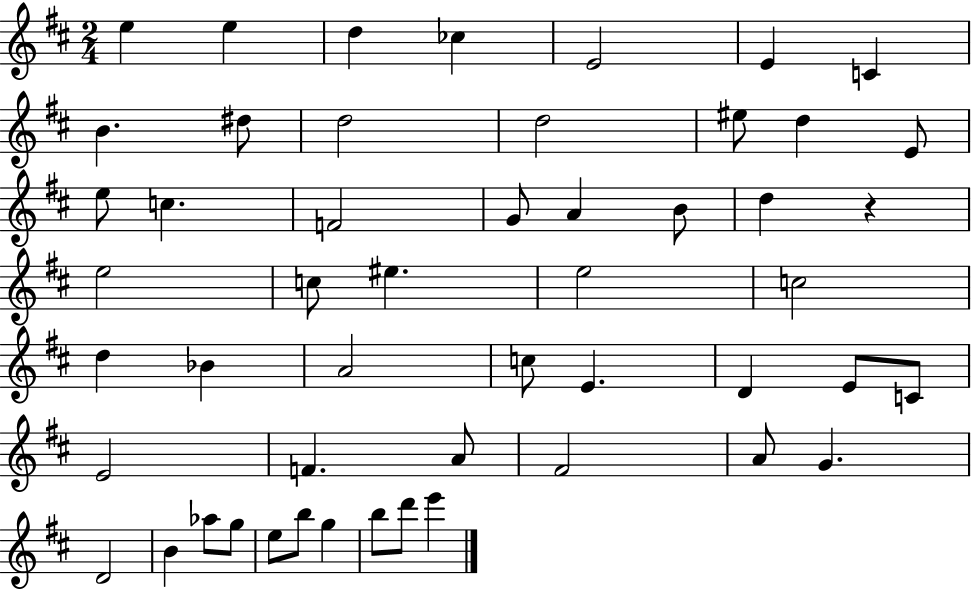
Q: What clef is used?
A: treble